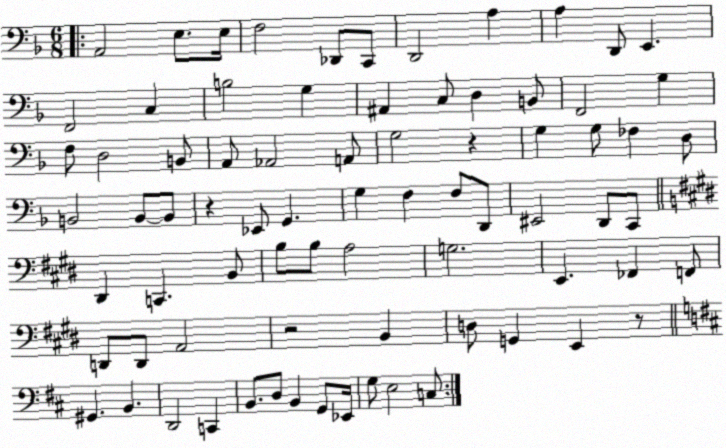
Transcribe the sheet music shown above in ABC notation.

X:1
T:
M:6/8
L:1/8
K:F clef=bass
|: A,,4 E,3/2 E,/2 | F,4 _D,, C,, | D,,4 A,2 | A,2 D,, E,,3 |
F,,4 C,2 | =B,4 G,2 | ^A,,2 C, D,2 =B,, | F,,4 G,2 |
F, D,4 =B,, | A,, _A,,4 =A,, | G,4 z2 | G,2 G, _F,2 D, |
=B,,4 =B,,- =B,, | z2 _E,, G,,3 | G,2 F,2 F, D,, | ^E,,4 D,, C,, ||
K:E clef=bass
D,,2 =C,,3 B,, | B, B, A,4 | =G,6 | E,,3 _F,,2 =F,, |
=D,, =D,, A,,4 | z4 B,,2 | =D, =G,,2 E,,2 z ||
K:Bm clef=bass
^G,,3 B,,3 | D,,4 =C,,2 | B,,3/2 D, B,,2 G,, _E,,/2 | G, E,4 =C, :|